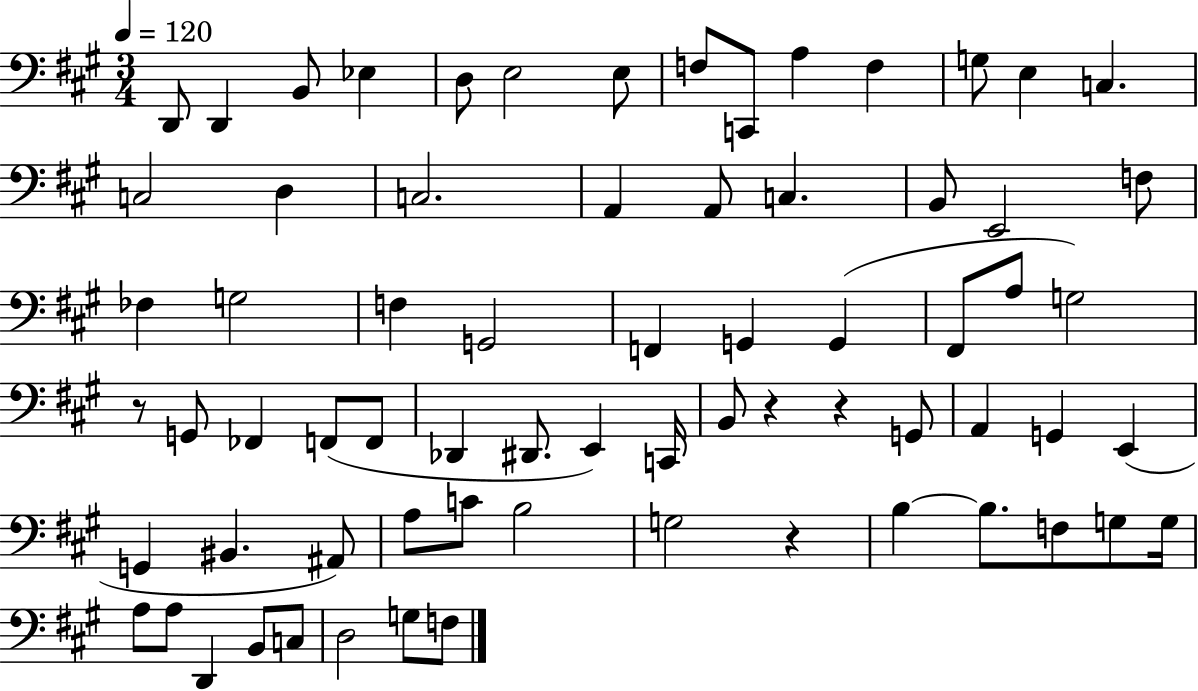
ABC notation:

X:1
T:
M:3/4
L:1/8
Q:1/4=120
K:A clef=bass
D,, D,,2 B,, _E,2 | D, E,4 E, | =F, =C,, A,2 =F,2 | =G, E,2 =C,3 |
=C,4 D,2 | =C,6 | A,,2 A,, =C,3 | B,, E,,4 =F, |
_F,2 =G,4 | =F,2 =G,,4 | =F,,2 =G,,2 (=G,,2 | F,, A, =G,4) |
z =G,, _F,,2 (=F,, =F,, | _D,,2 ^D,,3/2 E,,2) =C,,/2 | B,, z2 z2 =G,, | A,,2 =G,,2 (E,,2 |
=G,,2 ^B,,3 ^A,,) | A, =C B,4 | =G,4 z2 | B,2- B,3/2 =F, =G, =G,/2 |
A, A, D,,2 B,, =C, | D,4 =G, =F, |]